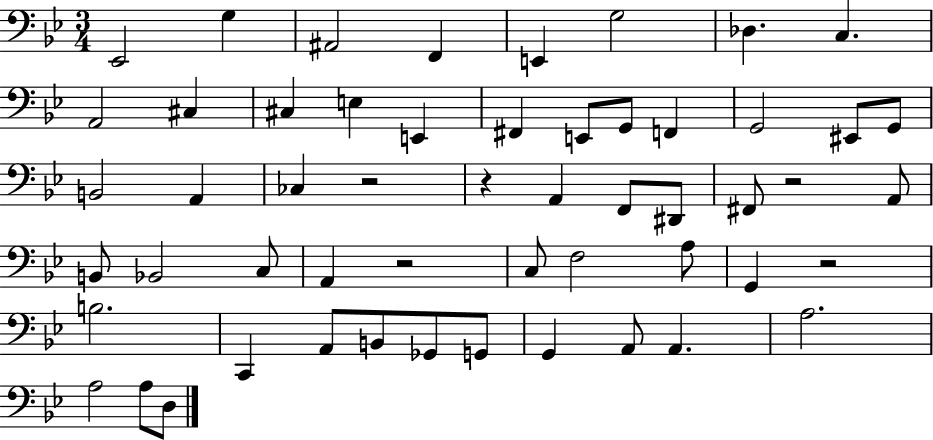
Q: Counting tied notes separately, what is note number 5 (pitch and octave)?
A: E2